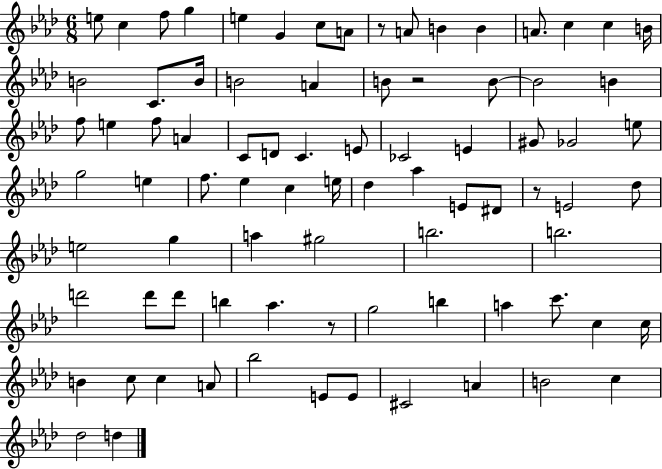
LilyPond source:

{
  \clef treble
  \numericTimeSignature
  \time 6/8
  \key aes \major
  e''8 c''4 f''8 g''4 | e''4 g'4 c''8 a'8 | r8 a'8 b'4 b'4 | a'8. c''4 c''4 b'16 | \break b'2 c'8. b'16 | b'2 a'4 | b'8 r2 b'8~ | b'2 b'4 | \break f''8 e''4 f''8 a'4 | c'8 d'8 c'4. e'8 | ces'2 e'4 | gis'8 ges'2 e''8 | \break g''2 e''4 | f''8. ees''4 c''4 e''16 | des''4 aes''4 e'8 dis'8 | r8 e'2 des''8 | \break e''2 g''4 | a''4 gis''2 | b''2. | b''2. | \break d'''2 d'''8 d'''8 | b''4 aes''4. r8 | g''2 b''4 | a''4 c'''8. c''4 c''16 | \break b'4 c''8 c''4 a'8 | bes''2 e'8 e'8 | cis'2 a'4 | b'2 c''4 | \break des''2 d''4 | \bar "|."
}